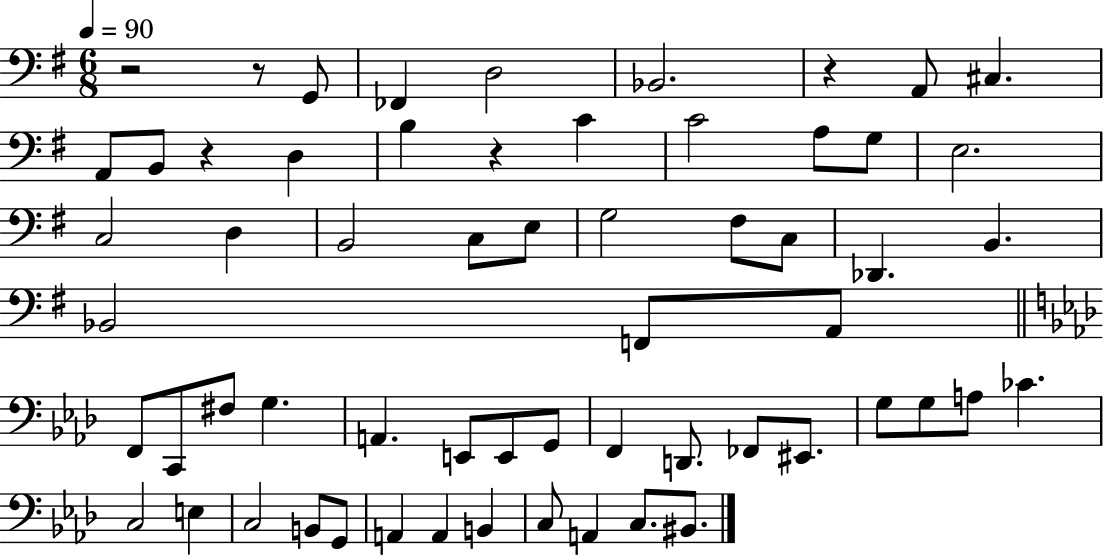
X:1
T:
M:6/8
L:1/8
Q:1/4=90
K:G clef=bass
z4 z G,, | _F,,2 D,4 | _B,,6 | z2 A,, ^C,3 |
A,, B,, z2 D,2 | B,2 z2 C2 | C4 A, G, | E,6 |
C,4 D,2 | B,,4 C, E, | G,4 F, C, | _D,,3 B,,3 |
_B,,4 =F,, A,, ||
K:Fm clef=bass
F,, C,, ^F, G,3 | =A,,3 =E,, =E,, G,, | F,,2 =D,,3/2 _F,, ^E,,3/2 | G, G, =A, _C3 |
C,4 =E,2 | C,4 =B,, G,, | =A,,2 =A,,2 =B,,2 | C, =A,,2 C,3/2 ^B,,3/2 |]